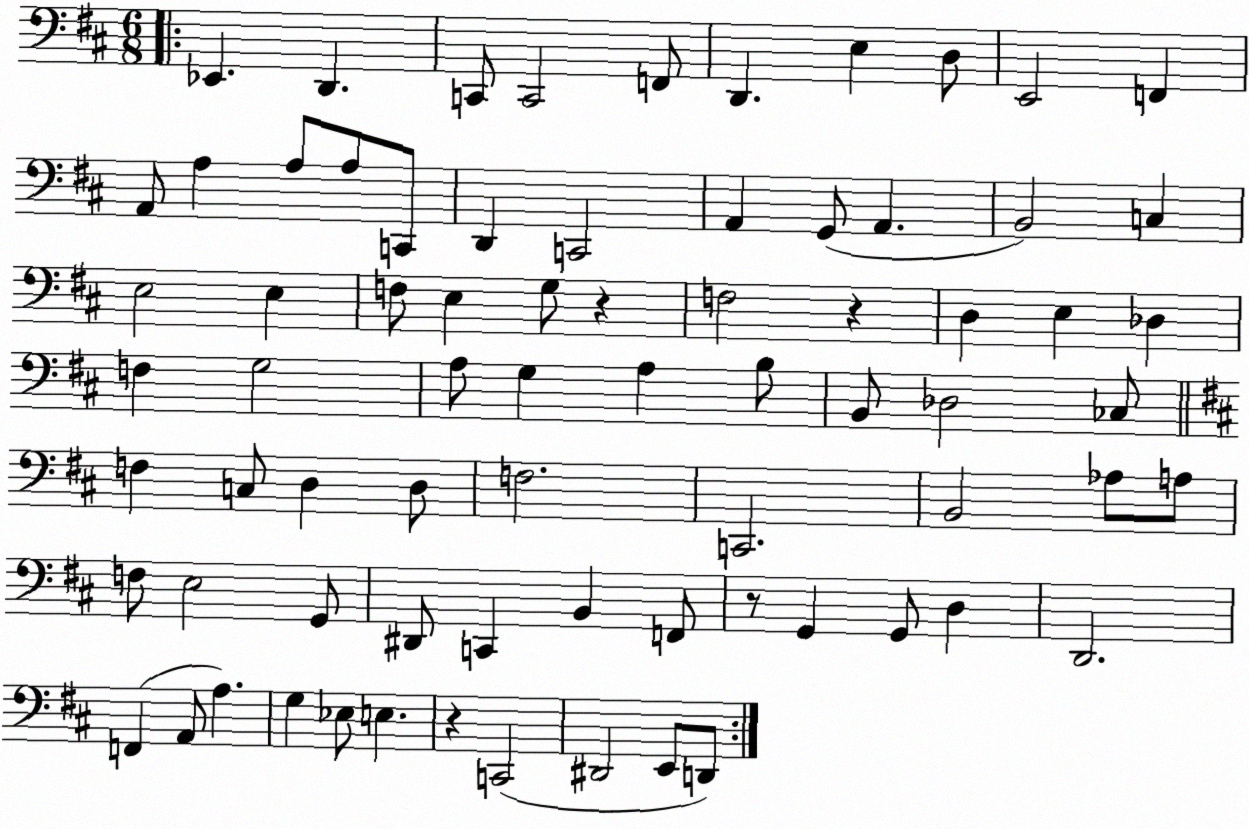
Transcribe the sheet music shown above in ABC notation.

X:1
T:
M:6/8
L:1/8
K:D clef=bass
|: _E,,3 D,,3 | =C,, =C,,4 =F,, | D,,3 E,2 D, | E,,4 =F,,2 |
A,, A,2 A, A, =C,, | D,,2 =C,,4 | A,,2 (G,, A,,3 | B,,4) =C,2 |
E,4 E,2 | =F, E,2 G, z2 | =F,4 z2 | D,2 E,2 _D,2 |
=F,2 G,4 | A, G,2 A,2 B, | B,, _D,4 _C, ||
K:Bm clef=bass
=F,2 =C, D,2 D, | =F,6 | =C,,6 | B,,4 _A, =A, |
=F, E,4 G,, | ^D,, =C,,2 B,,2 =F,, | z G,,2 G,, D,2 | D,,6 |
(=F,,2 A,, A,3) | G,2 _E, =E,3 | z2 (=C,,4 | ^D,,4 E,, =D,,) :|